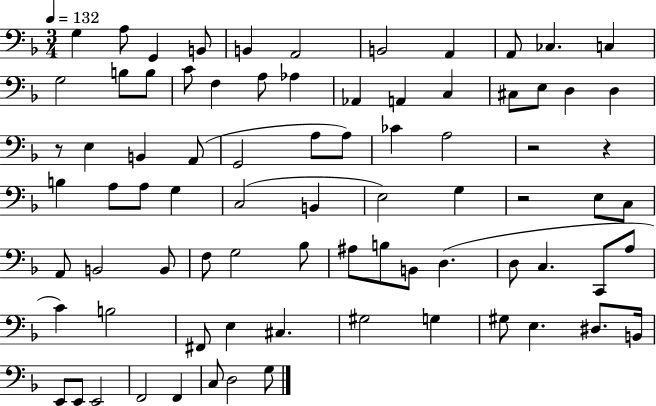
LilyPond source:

{
  \clef bass
  \numericTimeSignature
  \time 3/4
  \key f \major
  \tempo 4 = 132
  g4 a8 g,4 b,8 | b,4 a,2 | b,2 a,4 | a,8 ces4. c4 | \break g2 b8 b8 | c'8 f4 a8 aes4 | aes,4 a,4 c4 | cis8 e8 d4 d4 | \break r8 e4 b,4 a,8( | g,2 a8 a8) | ces'4 a2 | r2 r4 | \break b4 a8 a8 g4 | c2( b,4 | e2) g4 | r2 e8 c8 | \break a,8 b,2 b,8 | f8 g2 bes8 | ais8 b8 b,8 d4.( | d8 c4. c,8 a8 | \break c'4) b2 | fis,8 e4 cis4. | gis2 g4 | gis8 e4. dis8. b,16 | \break e,8 e,8 e,2 | f,2 f,4 | c8 d2 g8 | \bar "|."
}